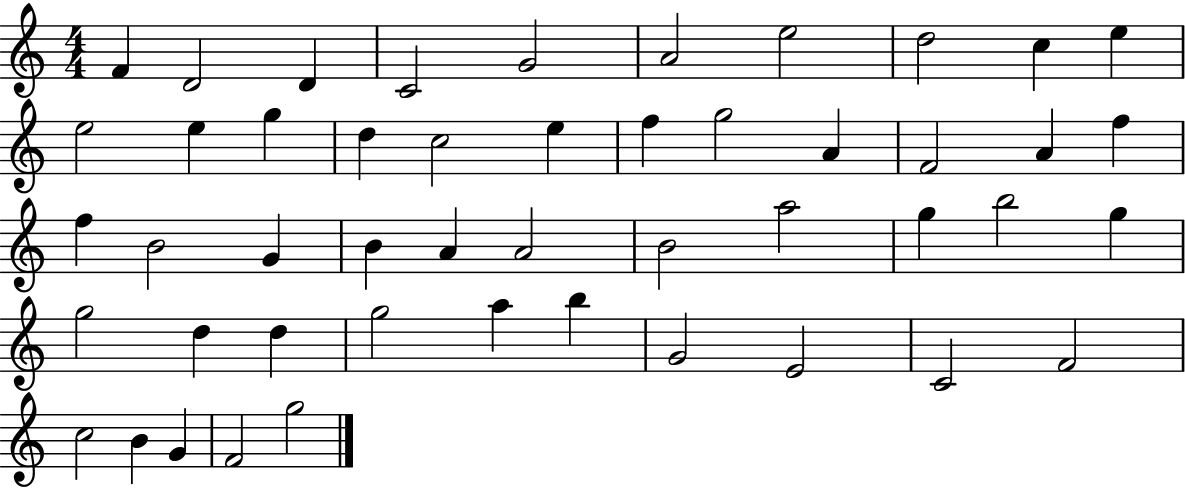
F4/q D4/h D4/q C4/h G4/h A4/h E5/h D5/h C5/q E5/q E5/h E5/q G5/q D5/q C5/h E5/q F5/q G5/h A4/q F4/h A4/q F5/q F5/q B4/h G4/q B4/q A4/q A4/h B4/h A5/h G5/q B5/h G5/q G5/h D5/q D5/q G5/h A5/q B5/q G4/h E4/h C4/h F4/h C5/h B4/q G4/q F4/h G5/h